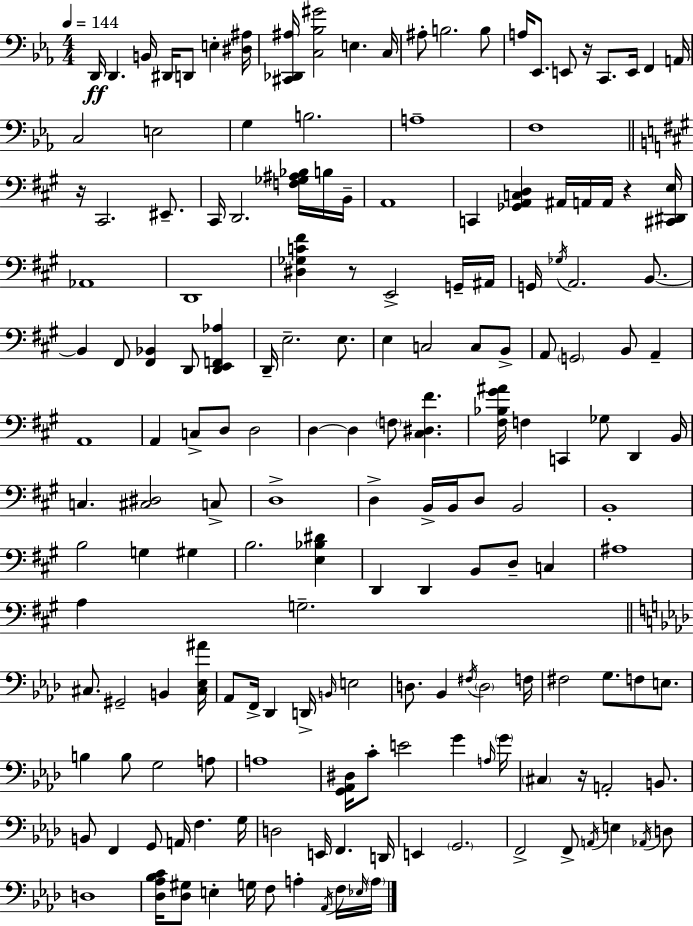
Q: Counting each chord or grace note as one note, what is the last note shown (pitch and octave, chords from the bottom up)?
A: A3